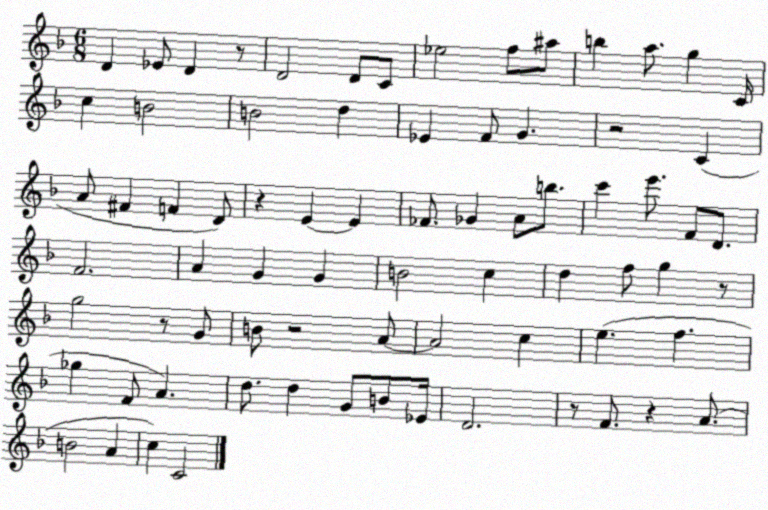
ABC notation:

X:1
T:
M:6/8
L:1/8
K:F
D2 _E D2 z | D4 D C | _e4 f ^a | =b2 a3/2 g2 C/2 |
c2 =B4 | =B4 d2 | _E2 F G3 | z4 (C2 |
A ^F2 =F2 D) | z2 E2- E2 | _F3/2 _G2 A =b3/2 | c'2 e'3/2 F D3/2 |
F6 | A2 G2 G2 | =B4 c2 | d2 f g2 z |
g4 z G | =B z4 A- | A4 c2 | (e3 f3 |
_g2 F A3) | d3/2 d2 G =B _E/2 | D6 | z F3/2 z2 (A3/2 |
=B4 A2 | c2) C4 |]